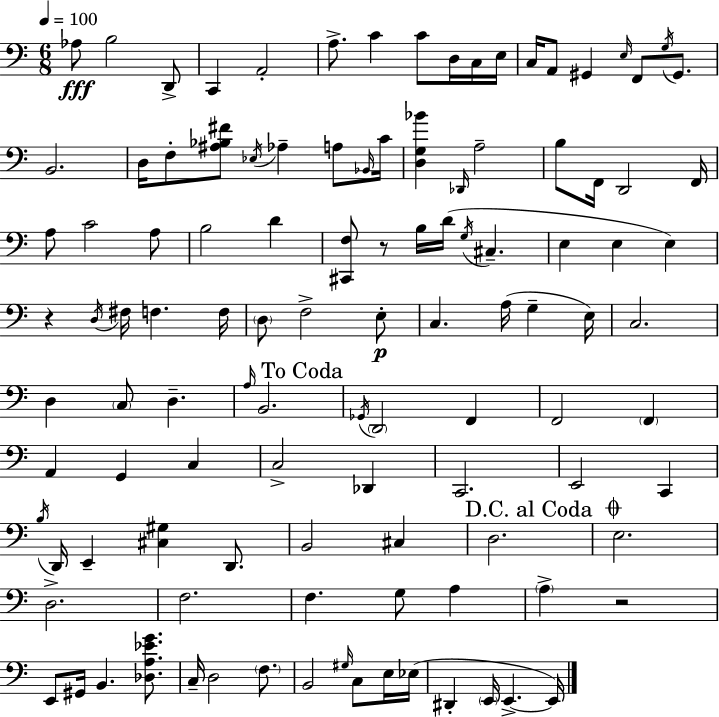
Ab3/e B3/h D2/e C2/q A2/h A3/e. C4/q C4/e D3/s C3/s E3/s C3/s A2/e G#2/q {E3/s} F2/e {G3/s} G#2/e. B2/h. D3/s F3/e [A#3,Bb3,F#4]/e {Eb3/s} Ab3/q A3/e {Bb2/s} C4/s [D3,G3,Bb4]/q {Db2/s} A3/h B3/e F2/s D2/h F2/s A3/e C4/h A3/e B3/h D4/q [C#2,F3]/e R/e B3/s D4/s {G3/s} C#3/q. E3/q E3/q E3/q R/q {D3/s} F#3/s F3/q. F3/s D3/e F3/h E3/e C3/q. A3/s G3/q E3/s C3/h. D3/q C3/e D3/q. {A3/s} B2/h. {Gb2/s} D2/h F2/q F2/h F2/q A2/q G2/q C3/q C3/h Db2/q C2/h. E2/h C2/q {B3/s} D2/s E2/q [C#3,G#3]/q D2/e. B2/h C#3/q D3/h. E3/h. D3/h. F3/h. F3/q. G3/e A3/q A3/q R/h E2/e G#2/s B2/q. [Db3,A3,Eb4,G4]/e. C3/s D3/h F3/e. B2/h {G#3/s} C3/e E3/s Eb3/s D#2/q E2/s E2/q. E2/s